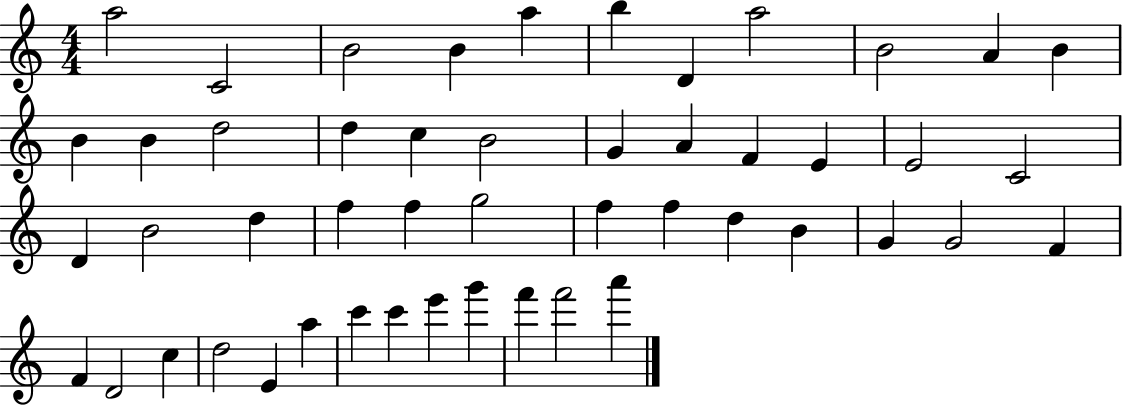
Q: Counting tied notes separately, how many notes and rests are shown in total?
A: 49